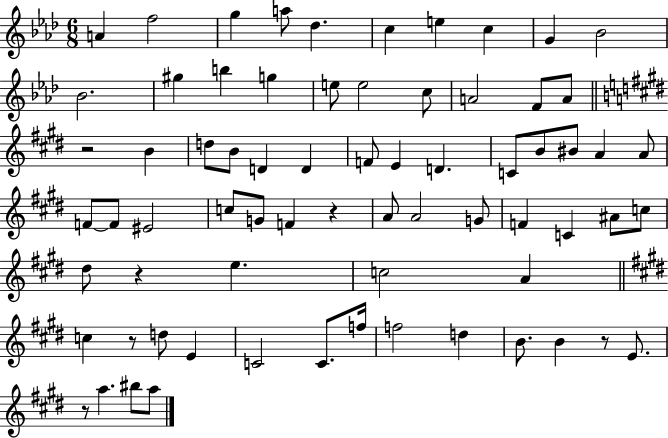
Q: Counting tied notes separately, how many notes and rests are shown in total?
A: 70